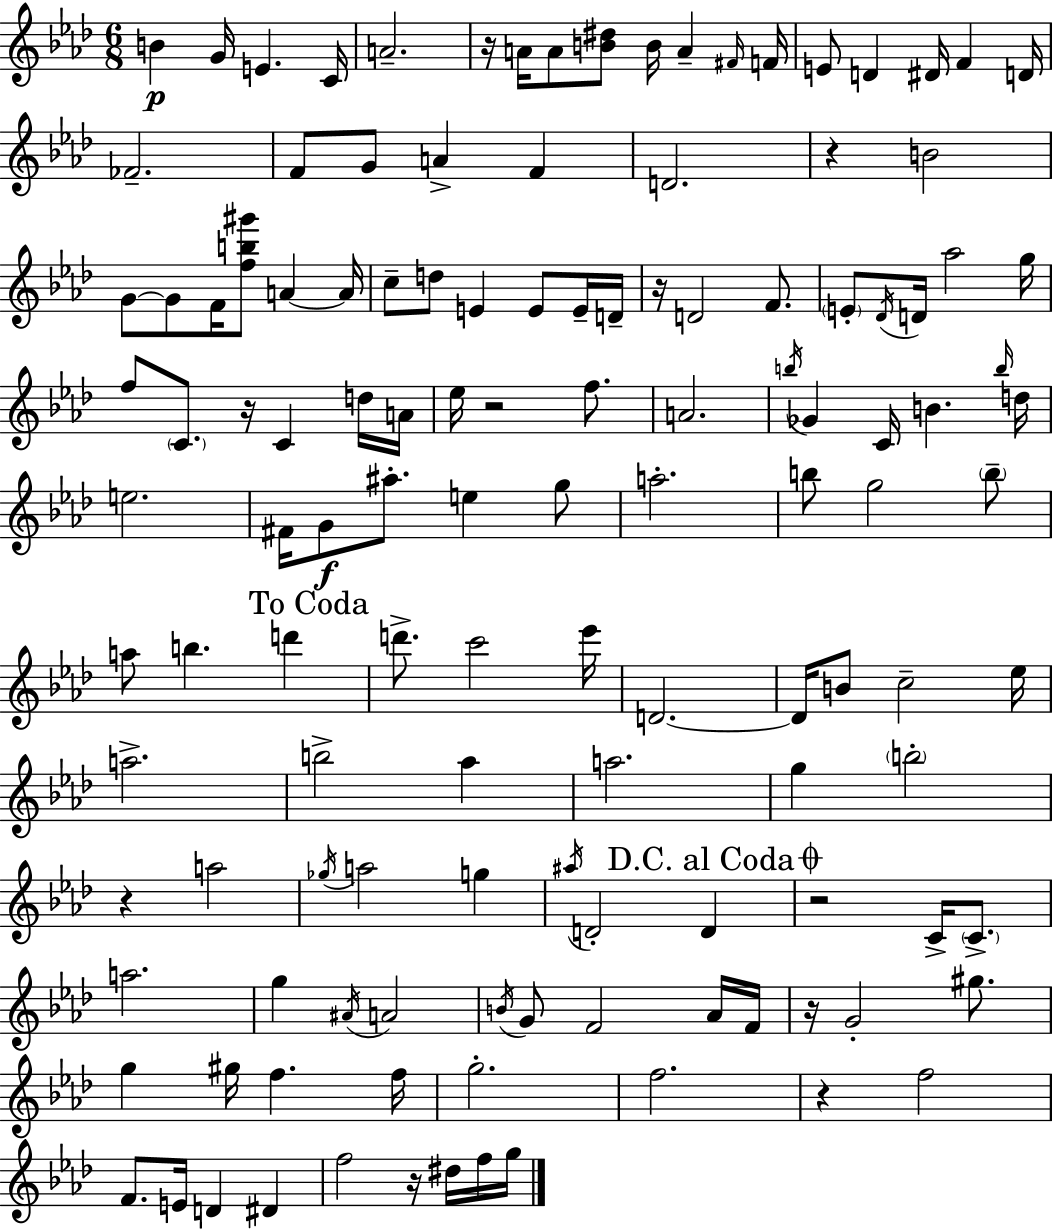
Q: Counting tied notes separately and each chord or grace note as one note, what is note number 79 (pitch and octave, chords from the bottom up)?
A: A5